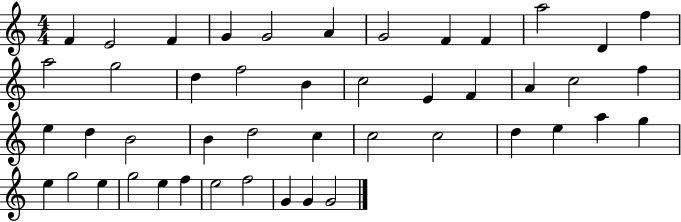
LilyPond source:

{
  \clef treble
  \numericTimeSignature
  \time 4/4
  \key c \major
  f'4 e'2 f'4 | g'4 g'2 a'4 | g'2 f'4 f'4 | a''2 d'4 f''4 | \break a''2 g''2 | d''4 f''2 b'4 | c''2 e'4 f'4 | a'4 c''2 f''4 | \break e''4 d''4 b'2 | b'4 d''2 c''4 | c''2 c''2 | d''4 e''4 a''4 g''4 | \break e''4 g''2 e''4 | g''2 e''4 f''4 | e''2 f''2 | g'4 g'4 g'2 | \break \bar "|."
}